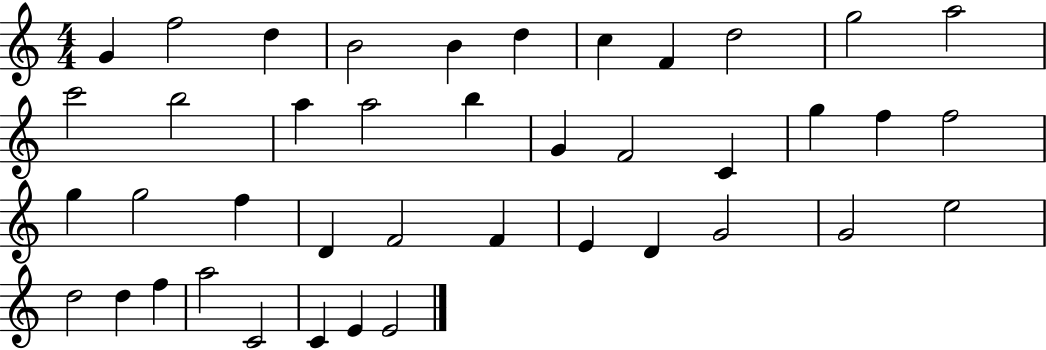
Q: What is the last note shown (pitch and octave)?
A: E4